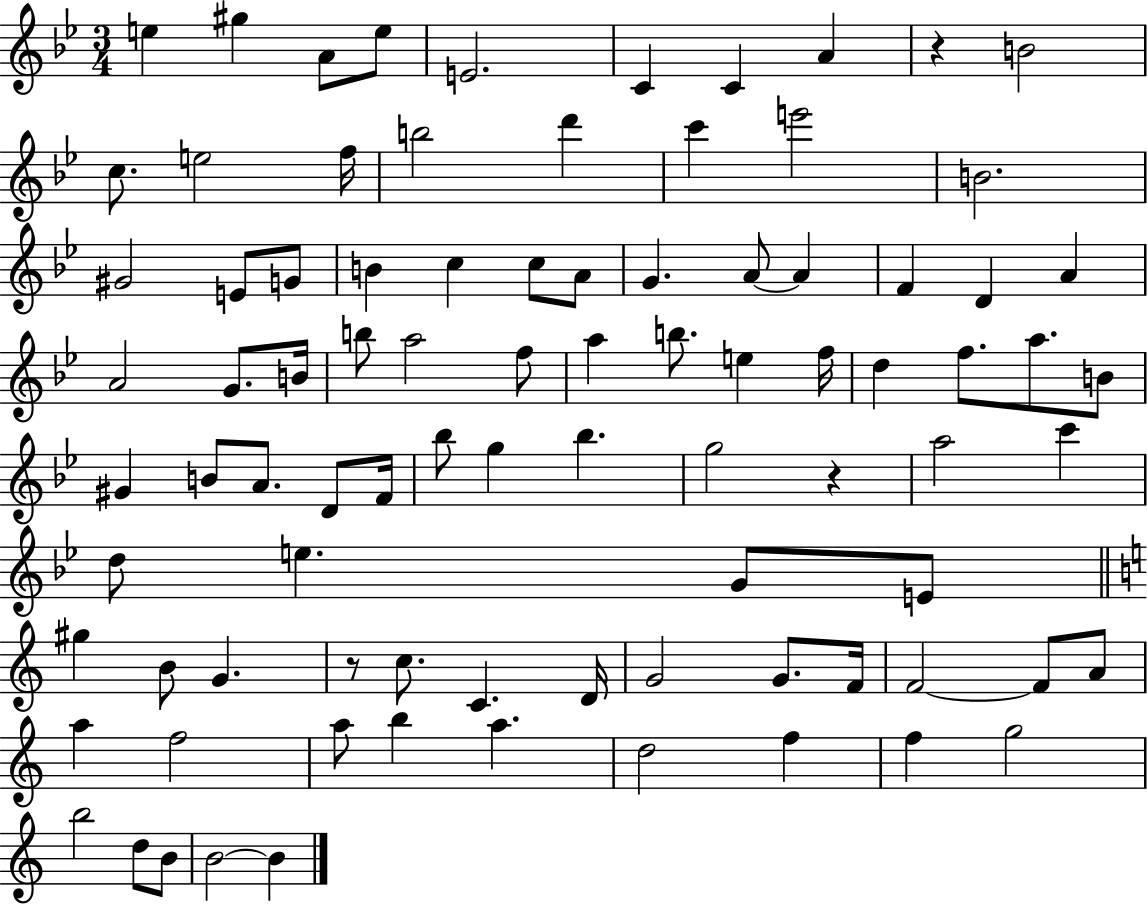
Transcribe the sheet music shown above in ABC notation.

X:1
T:
M:3/4
L:1/8
K:Bb
=e2 ^g2 A =e | =E6 | C2 C2 A2 | z2 =B4 |
c3/2 =e4 f/2 | =b4 d'2 | c'2 =e'4 | =B6 |
^G4 =E =G | =B2 c2 c A | G3 A- A2 | F2 D2 A2 |
A4 G3/2 =B/2 | =b a4 f | a2 =b3/2 =e2 f/2 | d2 f3/2 a3/2 =B |
^G2 =B A3/2 D F/2 | b g2 b3 | g4 z2 | a4 c'2 |
d =e3 G =E ||
K:Am
^g2 B =G3 | z c3/2 C3 D/2 | G4 G3/2 F/2 | F4- F A |
a2 f4 | a b2 a3 | d4 f2 | f2 g4 |
b4 d B | B4- B2 |]